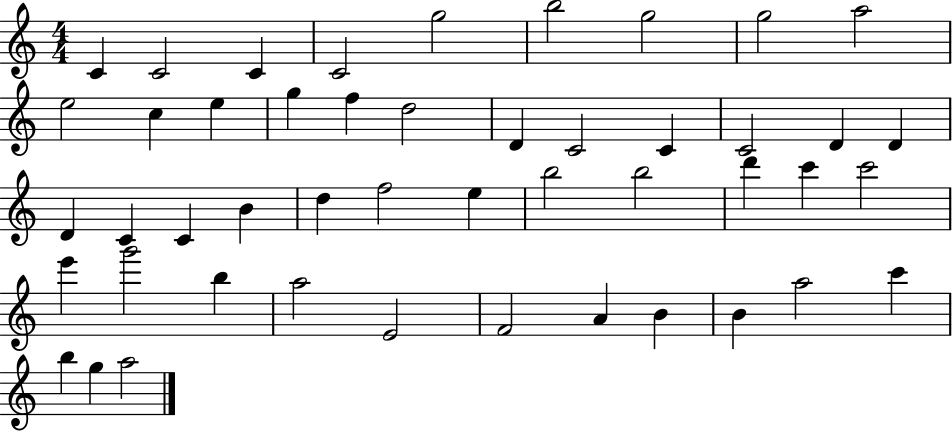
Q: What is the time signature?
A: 4/4